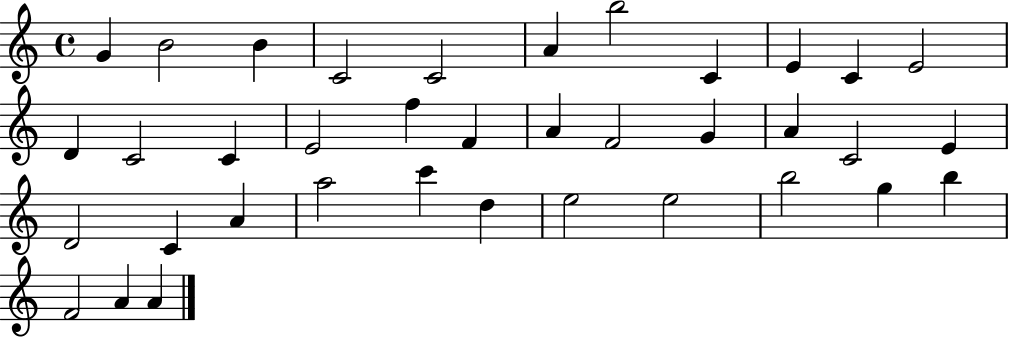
{
  \clef treble
  \time 4/4
  \defaultTimeSignature
  \key c \major
  g'4 b'2 b'4 | c'2 c'2 | a'4 b''2 c'4 | e'4 c'4 e'2 | \break d'4 c'2 c'4 | e'2 f''4 f'4 | a'4 f'2 g'4 | a'4 c'2 e'4 | \break d'2 c'4 a'4 | a''2 c'''4 d''4 | e''2 e''2 | b''2 g''4 b''4 | \break f'2 a'4 a'4 | \bar "|."
}